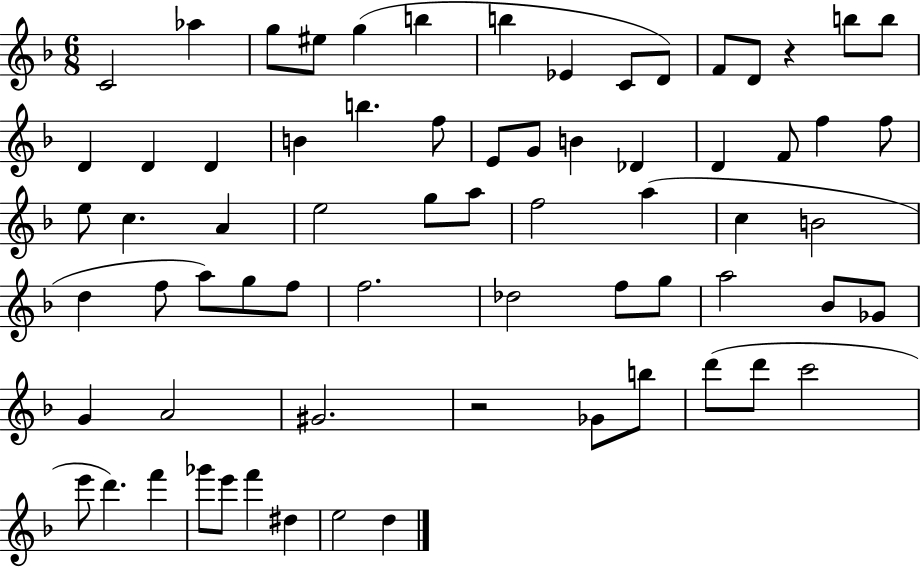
C4/h Ab5/q G5/e E#5/e G5/q B5/q B5/q Eb4/q C4/e D4/e F4/e D4/e R/q B5/e B5/e D4/q D4/q D4/q B4/q B5/q. F5/e E4/e G4/e B4/q Db4/q D4/q F4/e F5/q F5/e E5/e C5/q. A4/q E5/h G5/e A5/e F5/h A5/q C5/q B4/h D5/q F5/e A5/e G5/e F5/e F5/h. Db5/h F5/e G5/e A5/h Bb4/e Gb4/e G4/q A4/h G#4/h. R/h Gb4/e B5/e D6/e D6/e C6/h E6/e D6/q. F6/q Gb6/e E6/e F6/q D#5/q E5/h D5/q